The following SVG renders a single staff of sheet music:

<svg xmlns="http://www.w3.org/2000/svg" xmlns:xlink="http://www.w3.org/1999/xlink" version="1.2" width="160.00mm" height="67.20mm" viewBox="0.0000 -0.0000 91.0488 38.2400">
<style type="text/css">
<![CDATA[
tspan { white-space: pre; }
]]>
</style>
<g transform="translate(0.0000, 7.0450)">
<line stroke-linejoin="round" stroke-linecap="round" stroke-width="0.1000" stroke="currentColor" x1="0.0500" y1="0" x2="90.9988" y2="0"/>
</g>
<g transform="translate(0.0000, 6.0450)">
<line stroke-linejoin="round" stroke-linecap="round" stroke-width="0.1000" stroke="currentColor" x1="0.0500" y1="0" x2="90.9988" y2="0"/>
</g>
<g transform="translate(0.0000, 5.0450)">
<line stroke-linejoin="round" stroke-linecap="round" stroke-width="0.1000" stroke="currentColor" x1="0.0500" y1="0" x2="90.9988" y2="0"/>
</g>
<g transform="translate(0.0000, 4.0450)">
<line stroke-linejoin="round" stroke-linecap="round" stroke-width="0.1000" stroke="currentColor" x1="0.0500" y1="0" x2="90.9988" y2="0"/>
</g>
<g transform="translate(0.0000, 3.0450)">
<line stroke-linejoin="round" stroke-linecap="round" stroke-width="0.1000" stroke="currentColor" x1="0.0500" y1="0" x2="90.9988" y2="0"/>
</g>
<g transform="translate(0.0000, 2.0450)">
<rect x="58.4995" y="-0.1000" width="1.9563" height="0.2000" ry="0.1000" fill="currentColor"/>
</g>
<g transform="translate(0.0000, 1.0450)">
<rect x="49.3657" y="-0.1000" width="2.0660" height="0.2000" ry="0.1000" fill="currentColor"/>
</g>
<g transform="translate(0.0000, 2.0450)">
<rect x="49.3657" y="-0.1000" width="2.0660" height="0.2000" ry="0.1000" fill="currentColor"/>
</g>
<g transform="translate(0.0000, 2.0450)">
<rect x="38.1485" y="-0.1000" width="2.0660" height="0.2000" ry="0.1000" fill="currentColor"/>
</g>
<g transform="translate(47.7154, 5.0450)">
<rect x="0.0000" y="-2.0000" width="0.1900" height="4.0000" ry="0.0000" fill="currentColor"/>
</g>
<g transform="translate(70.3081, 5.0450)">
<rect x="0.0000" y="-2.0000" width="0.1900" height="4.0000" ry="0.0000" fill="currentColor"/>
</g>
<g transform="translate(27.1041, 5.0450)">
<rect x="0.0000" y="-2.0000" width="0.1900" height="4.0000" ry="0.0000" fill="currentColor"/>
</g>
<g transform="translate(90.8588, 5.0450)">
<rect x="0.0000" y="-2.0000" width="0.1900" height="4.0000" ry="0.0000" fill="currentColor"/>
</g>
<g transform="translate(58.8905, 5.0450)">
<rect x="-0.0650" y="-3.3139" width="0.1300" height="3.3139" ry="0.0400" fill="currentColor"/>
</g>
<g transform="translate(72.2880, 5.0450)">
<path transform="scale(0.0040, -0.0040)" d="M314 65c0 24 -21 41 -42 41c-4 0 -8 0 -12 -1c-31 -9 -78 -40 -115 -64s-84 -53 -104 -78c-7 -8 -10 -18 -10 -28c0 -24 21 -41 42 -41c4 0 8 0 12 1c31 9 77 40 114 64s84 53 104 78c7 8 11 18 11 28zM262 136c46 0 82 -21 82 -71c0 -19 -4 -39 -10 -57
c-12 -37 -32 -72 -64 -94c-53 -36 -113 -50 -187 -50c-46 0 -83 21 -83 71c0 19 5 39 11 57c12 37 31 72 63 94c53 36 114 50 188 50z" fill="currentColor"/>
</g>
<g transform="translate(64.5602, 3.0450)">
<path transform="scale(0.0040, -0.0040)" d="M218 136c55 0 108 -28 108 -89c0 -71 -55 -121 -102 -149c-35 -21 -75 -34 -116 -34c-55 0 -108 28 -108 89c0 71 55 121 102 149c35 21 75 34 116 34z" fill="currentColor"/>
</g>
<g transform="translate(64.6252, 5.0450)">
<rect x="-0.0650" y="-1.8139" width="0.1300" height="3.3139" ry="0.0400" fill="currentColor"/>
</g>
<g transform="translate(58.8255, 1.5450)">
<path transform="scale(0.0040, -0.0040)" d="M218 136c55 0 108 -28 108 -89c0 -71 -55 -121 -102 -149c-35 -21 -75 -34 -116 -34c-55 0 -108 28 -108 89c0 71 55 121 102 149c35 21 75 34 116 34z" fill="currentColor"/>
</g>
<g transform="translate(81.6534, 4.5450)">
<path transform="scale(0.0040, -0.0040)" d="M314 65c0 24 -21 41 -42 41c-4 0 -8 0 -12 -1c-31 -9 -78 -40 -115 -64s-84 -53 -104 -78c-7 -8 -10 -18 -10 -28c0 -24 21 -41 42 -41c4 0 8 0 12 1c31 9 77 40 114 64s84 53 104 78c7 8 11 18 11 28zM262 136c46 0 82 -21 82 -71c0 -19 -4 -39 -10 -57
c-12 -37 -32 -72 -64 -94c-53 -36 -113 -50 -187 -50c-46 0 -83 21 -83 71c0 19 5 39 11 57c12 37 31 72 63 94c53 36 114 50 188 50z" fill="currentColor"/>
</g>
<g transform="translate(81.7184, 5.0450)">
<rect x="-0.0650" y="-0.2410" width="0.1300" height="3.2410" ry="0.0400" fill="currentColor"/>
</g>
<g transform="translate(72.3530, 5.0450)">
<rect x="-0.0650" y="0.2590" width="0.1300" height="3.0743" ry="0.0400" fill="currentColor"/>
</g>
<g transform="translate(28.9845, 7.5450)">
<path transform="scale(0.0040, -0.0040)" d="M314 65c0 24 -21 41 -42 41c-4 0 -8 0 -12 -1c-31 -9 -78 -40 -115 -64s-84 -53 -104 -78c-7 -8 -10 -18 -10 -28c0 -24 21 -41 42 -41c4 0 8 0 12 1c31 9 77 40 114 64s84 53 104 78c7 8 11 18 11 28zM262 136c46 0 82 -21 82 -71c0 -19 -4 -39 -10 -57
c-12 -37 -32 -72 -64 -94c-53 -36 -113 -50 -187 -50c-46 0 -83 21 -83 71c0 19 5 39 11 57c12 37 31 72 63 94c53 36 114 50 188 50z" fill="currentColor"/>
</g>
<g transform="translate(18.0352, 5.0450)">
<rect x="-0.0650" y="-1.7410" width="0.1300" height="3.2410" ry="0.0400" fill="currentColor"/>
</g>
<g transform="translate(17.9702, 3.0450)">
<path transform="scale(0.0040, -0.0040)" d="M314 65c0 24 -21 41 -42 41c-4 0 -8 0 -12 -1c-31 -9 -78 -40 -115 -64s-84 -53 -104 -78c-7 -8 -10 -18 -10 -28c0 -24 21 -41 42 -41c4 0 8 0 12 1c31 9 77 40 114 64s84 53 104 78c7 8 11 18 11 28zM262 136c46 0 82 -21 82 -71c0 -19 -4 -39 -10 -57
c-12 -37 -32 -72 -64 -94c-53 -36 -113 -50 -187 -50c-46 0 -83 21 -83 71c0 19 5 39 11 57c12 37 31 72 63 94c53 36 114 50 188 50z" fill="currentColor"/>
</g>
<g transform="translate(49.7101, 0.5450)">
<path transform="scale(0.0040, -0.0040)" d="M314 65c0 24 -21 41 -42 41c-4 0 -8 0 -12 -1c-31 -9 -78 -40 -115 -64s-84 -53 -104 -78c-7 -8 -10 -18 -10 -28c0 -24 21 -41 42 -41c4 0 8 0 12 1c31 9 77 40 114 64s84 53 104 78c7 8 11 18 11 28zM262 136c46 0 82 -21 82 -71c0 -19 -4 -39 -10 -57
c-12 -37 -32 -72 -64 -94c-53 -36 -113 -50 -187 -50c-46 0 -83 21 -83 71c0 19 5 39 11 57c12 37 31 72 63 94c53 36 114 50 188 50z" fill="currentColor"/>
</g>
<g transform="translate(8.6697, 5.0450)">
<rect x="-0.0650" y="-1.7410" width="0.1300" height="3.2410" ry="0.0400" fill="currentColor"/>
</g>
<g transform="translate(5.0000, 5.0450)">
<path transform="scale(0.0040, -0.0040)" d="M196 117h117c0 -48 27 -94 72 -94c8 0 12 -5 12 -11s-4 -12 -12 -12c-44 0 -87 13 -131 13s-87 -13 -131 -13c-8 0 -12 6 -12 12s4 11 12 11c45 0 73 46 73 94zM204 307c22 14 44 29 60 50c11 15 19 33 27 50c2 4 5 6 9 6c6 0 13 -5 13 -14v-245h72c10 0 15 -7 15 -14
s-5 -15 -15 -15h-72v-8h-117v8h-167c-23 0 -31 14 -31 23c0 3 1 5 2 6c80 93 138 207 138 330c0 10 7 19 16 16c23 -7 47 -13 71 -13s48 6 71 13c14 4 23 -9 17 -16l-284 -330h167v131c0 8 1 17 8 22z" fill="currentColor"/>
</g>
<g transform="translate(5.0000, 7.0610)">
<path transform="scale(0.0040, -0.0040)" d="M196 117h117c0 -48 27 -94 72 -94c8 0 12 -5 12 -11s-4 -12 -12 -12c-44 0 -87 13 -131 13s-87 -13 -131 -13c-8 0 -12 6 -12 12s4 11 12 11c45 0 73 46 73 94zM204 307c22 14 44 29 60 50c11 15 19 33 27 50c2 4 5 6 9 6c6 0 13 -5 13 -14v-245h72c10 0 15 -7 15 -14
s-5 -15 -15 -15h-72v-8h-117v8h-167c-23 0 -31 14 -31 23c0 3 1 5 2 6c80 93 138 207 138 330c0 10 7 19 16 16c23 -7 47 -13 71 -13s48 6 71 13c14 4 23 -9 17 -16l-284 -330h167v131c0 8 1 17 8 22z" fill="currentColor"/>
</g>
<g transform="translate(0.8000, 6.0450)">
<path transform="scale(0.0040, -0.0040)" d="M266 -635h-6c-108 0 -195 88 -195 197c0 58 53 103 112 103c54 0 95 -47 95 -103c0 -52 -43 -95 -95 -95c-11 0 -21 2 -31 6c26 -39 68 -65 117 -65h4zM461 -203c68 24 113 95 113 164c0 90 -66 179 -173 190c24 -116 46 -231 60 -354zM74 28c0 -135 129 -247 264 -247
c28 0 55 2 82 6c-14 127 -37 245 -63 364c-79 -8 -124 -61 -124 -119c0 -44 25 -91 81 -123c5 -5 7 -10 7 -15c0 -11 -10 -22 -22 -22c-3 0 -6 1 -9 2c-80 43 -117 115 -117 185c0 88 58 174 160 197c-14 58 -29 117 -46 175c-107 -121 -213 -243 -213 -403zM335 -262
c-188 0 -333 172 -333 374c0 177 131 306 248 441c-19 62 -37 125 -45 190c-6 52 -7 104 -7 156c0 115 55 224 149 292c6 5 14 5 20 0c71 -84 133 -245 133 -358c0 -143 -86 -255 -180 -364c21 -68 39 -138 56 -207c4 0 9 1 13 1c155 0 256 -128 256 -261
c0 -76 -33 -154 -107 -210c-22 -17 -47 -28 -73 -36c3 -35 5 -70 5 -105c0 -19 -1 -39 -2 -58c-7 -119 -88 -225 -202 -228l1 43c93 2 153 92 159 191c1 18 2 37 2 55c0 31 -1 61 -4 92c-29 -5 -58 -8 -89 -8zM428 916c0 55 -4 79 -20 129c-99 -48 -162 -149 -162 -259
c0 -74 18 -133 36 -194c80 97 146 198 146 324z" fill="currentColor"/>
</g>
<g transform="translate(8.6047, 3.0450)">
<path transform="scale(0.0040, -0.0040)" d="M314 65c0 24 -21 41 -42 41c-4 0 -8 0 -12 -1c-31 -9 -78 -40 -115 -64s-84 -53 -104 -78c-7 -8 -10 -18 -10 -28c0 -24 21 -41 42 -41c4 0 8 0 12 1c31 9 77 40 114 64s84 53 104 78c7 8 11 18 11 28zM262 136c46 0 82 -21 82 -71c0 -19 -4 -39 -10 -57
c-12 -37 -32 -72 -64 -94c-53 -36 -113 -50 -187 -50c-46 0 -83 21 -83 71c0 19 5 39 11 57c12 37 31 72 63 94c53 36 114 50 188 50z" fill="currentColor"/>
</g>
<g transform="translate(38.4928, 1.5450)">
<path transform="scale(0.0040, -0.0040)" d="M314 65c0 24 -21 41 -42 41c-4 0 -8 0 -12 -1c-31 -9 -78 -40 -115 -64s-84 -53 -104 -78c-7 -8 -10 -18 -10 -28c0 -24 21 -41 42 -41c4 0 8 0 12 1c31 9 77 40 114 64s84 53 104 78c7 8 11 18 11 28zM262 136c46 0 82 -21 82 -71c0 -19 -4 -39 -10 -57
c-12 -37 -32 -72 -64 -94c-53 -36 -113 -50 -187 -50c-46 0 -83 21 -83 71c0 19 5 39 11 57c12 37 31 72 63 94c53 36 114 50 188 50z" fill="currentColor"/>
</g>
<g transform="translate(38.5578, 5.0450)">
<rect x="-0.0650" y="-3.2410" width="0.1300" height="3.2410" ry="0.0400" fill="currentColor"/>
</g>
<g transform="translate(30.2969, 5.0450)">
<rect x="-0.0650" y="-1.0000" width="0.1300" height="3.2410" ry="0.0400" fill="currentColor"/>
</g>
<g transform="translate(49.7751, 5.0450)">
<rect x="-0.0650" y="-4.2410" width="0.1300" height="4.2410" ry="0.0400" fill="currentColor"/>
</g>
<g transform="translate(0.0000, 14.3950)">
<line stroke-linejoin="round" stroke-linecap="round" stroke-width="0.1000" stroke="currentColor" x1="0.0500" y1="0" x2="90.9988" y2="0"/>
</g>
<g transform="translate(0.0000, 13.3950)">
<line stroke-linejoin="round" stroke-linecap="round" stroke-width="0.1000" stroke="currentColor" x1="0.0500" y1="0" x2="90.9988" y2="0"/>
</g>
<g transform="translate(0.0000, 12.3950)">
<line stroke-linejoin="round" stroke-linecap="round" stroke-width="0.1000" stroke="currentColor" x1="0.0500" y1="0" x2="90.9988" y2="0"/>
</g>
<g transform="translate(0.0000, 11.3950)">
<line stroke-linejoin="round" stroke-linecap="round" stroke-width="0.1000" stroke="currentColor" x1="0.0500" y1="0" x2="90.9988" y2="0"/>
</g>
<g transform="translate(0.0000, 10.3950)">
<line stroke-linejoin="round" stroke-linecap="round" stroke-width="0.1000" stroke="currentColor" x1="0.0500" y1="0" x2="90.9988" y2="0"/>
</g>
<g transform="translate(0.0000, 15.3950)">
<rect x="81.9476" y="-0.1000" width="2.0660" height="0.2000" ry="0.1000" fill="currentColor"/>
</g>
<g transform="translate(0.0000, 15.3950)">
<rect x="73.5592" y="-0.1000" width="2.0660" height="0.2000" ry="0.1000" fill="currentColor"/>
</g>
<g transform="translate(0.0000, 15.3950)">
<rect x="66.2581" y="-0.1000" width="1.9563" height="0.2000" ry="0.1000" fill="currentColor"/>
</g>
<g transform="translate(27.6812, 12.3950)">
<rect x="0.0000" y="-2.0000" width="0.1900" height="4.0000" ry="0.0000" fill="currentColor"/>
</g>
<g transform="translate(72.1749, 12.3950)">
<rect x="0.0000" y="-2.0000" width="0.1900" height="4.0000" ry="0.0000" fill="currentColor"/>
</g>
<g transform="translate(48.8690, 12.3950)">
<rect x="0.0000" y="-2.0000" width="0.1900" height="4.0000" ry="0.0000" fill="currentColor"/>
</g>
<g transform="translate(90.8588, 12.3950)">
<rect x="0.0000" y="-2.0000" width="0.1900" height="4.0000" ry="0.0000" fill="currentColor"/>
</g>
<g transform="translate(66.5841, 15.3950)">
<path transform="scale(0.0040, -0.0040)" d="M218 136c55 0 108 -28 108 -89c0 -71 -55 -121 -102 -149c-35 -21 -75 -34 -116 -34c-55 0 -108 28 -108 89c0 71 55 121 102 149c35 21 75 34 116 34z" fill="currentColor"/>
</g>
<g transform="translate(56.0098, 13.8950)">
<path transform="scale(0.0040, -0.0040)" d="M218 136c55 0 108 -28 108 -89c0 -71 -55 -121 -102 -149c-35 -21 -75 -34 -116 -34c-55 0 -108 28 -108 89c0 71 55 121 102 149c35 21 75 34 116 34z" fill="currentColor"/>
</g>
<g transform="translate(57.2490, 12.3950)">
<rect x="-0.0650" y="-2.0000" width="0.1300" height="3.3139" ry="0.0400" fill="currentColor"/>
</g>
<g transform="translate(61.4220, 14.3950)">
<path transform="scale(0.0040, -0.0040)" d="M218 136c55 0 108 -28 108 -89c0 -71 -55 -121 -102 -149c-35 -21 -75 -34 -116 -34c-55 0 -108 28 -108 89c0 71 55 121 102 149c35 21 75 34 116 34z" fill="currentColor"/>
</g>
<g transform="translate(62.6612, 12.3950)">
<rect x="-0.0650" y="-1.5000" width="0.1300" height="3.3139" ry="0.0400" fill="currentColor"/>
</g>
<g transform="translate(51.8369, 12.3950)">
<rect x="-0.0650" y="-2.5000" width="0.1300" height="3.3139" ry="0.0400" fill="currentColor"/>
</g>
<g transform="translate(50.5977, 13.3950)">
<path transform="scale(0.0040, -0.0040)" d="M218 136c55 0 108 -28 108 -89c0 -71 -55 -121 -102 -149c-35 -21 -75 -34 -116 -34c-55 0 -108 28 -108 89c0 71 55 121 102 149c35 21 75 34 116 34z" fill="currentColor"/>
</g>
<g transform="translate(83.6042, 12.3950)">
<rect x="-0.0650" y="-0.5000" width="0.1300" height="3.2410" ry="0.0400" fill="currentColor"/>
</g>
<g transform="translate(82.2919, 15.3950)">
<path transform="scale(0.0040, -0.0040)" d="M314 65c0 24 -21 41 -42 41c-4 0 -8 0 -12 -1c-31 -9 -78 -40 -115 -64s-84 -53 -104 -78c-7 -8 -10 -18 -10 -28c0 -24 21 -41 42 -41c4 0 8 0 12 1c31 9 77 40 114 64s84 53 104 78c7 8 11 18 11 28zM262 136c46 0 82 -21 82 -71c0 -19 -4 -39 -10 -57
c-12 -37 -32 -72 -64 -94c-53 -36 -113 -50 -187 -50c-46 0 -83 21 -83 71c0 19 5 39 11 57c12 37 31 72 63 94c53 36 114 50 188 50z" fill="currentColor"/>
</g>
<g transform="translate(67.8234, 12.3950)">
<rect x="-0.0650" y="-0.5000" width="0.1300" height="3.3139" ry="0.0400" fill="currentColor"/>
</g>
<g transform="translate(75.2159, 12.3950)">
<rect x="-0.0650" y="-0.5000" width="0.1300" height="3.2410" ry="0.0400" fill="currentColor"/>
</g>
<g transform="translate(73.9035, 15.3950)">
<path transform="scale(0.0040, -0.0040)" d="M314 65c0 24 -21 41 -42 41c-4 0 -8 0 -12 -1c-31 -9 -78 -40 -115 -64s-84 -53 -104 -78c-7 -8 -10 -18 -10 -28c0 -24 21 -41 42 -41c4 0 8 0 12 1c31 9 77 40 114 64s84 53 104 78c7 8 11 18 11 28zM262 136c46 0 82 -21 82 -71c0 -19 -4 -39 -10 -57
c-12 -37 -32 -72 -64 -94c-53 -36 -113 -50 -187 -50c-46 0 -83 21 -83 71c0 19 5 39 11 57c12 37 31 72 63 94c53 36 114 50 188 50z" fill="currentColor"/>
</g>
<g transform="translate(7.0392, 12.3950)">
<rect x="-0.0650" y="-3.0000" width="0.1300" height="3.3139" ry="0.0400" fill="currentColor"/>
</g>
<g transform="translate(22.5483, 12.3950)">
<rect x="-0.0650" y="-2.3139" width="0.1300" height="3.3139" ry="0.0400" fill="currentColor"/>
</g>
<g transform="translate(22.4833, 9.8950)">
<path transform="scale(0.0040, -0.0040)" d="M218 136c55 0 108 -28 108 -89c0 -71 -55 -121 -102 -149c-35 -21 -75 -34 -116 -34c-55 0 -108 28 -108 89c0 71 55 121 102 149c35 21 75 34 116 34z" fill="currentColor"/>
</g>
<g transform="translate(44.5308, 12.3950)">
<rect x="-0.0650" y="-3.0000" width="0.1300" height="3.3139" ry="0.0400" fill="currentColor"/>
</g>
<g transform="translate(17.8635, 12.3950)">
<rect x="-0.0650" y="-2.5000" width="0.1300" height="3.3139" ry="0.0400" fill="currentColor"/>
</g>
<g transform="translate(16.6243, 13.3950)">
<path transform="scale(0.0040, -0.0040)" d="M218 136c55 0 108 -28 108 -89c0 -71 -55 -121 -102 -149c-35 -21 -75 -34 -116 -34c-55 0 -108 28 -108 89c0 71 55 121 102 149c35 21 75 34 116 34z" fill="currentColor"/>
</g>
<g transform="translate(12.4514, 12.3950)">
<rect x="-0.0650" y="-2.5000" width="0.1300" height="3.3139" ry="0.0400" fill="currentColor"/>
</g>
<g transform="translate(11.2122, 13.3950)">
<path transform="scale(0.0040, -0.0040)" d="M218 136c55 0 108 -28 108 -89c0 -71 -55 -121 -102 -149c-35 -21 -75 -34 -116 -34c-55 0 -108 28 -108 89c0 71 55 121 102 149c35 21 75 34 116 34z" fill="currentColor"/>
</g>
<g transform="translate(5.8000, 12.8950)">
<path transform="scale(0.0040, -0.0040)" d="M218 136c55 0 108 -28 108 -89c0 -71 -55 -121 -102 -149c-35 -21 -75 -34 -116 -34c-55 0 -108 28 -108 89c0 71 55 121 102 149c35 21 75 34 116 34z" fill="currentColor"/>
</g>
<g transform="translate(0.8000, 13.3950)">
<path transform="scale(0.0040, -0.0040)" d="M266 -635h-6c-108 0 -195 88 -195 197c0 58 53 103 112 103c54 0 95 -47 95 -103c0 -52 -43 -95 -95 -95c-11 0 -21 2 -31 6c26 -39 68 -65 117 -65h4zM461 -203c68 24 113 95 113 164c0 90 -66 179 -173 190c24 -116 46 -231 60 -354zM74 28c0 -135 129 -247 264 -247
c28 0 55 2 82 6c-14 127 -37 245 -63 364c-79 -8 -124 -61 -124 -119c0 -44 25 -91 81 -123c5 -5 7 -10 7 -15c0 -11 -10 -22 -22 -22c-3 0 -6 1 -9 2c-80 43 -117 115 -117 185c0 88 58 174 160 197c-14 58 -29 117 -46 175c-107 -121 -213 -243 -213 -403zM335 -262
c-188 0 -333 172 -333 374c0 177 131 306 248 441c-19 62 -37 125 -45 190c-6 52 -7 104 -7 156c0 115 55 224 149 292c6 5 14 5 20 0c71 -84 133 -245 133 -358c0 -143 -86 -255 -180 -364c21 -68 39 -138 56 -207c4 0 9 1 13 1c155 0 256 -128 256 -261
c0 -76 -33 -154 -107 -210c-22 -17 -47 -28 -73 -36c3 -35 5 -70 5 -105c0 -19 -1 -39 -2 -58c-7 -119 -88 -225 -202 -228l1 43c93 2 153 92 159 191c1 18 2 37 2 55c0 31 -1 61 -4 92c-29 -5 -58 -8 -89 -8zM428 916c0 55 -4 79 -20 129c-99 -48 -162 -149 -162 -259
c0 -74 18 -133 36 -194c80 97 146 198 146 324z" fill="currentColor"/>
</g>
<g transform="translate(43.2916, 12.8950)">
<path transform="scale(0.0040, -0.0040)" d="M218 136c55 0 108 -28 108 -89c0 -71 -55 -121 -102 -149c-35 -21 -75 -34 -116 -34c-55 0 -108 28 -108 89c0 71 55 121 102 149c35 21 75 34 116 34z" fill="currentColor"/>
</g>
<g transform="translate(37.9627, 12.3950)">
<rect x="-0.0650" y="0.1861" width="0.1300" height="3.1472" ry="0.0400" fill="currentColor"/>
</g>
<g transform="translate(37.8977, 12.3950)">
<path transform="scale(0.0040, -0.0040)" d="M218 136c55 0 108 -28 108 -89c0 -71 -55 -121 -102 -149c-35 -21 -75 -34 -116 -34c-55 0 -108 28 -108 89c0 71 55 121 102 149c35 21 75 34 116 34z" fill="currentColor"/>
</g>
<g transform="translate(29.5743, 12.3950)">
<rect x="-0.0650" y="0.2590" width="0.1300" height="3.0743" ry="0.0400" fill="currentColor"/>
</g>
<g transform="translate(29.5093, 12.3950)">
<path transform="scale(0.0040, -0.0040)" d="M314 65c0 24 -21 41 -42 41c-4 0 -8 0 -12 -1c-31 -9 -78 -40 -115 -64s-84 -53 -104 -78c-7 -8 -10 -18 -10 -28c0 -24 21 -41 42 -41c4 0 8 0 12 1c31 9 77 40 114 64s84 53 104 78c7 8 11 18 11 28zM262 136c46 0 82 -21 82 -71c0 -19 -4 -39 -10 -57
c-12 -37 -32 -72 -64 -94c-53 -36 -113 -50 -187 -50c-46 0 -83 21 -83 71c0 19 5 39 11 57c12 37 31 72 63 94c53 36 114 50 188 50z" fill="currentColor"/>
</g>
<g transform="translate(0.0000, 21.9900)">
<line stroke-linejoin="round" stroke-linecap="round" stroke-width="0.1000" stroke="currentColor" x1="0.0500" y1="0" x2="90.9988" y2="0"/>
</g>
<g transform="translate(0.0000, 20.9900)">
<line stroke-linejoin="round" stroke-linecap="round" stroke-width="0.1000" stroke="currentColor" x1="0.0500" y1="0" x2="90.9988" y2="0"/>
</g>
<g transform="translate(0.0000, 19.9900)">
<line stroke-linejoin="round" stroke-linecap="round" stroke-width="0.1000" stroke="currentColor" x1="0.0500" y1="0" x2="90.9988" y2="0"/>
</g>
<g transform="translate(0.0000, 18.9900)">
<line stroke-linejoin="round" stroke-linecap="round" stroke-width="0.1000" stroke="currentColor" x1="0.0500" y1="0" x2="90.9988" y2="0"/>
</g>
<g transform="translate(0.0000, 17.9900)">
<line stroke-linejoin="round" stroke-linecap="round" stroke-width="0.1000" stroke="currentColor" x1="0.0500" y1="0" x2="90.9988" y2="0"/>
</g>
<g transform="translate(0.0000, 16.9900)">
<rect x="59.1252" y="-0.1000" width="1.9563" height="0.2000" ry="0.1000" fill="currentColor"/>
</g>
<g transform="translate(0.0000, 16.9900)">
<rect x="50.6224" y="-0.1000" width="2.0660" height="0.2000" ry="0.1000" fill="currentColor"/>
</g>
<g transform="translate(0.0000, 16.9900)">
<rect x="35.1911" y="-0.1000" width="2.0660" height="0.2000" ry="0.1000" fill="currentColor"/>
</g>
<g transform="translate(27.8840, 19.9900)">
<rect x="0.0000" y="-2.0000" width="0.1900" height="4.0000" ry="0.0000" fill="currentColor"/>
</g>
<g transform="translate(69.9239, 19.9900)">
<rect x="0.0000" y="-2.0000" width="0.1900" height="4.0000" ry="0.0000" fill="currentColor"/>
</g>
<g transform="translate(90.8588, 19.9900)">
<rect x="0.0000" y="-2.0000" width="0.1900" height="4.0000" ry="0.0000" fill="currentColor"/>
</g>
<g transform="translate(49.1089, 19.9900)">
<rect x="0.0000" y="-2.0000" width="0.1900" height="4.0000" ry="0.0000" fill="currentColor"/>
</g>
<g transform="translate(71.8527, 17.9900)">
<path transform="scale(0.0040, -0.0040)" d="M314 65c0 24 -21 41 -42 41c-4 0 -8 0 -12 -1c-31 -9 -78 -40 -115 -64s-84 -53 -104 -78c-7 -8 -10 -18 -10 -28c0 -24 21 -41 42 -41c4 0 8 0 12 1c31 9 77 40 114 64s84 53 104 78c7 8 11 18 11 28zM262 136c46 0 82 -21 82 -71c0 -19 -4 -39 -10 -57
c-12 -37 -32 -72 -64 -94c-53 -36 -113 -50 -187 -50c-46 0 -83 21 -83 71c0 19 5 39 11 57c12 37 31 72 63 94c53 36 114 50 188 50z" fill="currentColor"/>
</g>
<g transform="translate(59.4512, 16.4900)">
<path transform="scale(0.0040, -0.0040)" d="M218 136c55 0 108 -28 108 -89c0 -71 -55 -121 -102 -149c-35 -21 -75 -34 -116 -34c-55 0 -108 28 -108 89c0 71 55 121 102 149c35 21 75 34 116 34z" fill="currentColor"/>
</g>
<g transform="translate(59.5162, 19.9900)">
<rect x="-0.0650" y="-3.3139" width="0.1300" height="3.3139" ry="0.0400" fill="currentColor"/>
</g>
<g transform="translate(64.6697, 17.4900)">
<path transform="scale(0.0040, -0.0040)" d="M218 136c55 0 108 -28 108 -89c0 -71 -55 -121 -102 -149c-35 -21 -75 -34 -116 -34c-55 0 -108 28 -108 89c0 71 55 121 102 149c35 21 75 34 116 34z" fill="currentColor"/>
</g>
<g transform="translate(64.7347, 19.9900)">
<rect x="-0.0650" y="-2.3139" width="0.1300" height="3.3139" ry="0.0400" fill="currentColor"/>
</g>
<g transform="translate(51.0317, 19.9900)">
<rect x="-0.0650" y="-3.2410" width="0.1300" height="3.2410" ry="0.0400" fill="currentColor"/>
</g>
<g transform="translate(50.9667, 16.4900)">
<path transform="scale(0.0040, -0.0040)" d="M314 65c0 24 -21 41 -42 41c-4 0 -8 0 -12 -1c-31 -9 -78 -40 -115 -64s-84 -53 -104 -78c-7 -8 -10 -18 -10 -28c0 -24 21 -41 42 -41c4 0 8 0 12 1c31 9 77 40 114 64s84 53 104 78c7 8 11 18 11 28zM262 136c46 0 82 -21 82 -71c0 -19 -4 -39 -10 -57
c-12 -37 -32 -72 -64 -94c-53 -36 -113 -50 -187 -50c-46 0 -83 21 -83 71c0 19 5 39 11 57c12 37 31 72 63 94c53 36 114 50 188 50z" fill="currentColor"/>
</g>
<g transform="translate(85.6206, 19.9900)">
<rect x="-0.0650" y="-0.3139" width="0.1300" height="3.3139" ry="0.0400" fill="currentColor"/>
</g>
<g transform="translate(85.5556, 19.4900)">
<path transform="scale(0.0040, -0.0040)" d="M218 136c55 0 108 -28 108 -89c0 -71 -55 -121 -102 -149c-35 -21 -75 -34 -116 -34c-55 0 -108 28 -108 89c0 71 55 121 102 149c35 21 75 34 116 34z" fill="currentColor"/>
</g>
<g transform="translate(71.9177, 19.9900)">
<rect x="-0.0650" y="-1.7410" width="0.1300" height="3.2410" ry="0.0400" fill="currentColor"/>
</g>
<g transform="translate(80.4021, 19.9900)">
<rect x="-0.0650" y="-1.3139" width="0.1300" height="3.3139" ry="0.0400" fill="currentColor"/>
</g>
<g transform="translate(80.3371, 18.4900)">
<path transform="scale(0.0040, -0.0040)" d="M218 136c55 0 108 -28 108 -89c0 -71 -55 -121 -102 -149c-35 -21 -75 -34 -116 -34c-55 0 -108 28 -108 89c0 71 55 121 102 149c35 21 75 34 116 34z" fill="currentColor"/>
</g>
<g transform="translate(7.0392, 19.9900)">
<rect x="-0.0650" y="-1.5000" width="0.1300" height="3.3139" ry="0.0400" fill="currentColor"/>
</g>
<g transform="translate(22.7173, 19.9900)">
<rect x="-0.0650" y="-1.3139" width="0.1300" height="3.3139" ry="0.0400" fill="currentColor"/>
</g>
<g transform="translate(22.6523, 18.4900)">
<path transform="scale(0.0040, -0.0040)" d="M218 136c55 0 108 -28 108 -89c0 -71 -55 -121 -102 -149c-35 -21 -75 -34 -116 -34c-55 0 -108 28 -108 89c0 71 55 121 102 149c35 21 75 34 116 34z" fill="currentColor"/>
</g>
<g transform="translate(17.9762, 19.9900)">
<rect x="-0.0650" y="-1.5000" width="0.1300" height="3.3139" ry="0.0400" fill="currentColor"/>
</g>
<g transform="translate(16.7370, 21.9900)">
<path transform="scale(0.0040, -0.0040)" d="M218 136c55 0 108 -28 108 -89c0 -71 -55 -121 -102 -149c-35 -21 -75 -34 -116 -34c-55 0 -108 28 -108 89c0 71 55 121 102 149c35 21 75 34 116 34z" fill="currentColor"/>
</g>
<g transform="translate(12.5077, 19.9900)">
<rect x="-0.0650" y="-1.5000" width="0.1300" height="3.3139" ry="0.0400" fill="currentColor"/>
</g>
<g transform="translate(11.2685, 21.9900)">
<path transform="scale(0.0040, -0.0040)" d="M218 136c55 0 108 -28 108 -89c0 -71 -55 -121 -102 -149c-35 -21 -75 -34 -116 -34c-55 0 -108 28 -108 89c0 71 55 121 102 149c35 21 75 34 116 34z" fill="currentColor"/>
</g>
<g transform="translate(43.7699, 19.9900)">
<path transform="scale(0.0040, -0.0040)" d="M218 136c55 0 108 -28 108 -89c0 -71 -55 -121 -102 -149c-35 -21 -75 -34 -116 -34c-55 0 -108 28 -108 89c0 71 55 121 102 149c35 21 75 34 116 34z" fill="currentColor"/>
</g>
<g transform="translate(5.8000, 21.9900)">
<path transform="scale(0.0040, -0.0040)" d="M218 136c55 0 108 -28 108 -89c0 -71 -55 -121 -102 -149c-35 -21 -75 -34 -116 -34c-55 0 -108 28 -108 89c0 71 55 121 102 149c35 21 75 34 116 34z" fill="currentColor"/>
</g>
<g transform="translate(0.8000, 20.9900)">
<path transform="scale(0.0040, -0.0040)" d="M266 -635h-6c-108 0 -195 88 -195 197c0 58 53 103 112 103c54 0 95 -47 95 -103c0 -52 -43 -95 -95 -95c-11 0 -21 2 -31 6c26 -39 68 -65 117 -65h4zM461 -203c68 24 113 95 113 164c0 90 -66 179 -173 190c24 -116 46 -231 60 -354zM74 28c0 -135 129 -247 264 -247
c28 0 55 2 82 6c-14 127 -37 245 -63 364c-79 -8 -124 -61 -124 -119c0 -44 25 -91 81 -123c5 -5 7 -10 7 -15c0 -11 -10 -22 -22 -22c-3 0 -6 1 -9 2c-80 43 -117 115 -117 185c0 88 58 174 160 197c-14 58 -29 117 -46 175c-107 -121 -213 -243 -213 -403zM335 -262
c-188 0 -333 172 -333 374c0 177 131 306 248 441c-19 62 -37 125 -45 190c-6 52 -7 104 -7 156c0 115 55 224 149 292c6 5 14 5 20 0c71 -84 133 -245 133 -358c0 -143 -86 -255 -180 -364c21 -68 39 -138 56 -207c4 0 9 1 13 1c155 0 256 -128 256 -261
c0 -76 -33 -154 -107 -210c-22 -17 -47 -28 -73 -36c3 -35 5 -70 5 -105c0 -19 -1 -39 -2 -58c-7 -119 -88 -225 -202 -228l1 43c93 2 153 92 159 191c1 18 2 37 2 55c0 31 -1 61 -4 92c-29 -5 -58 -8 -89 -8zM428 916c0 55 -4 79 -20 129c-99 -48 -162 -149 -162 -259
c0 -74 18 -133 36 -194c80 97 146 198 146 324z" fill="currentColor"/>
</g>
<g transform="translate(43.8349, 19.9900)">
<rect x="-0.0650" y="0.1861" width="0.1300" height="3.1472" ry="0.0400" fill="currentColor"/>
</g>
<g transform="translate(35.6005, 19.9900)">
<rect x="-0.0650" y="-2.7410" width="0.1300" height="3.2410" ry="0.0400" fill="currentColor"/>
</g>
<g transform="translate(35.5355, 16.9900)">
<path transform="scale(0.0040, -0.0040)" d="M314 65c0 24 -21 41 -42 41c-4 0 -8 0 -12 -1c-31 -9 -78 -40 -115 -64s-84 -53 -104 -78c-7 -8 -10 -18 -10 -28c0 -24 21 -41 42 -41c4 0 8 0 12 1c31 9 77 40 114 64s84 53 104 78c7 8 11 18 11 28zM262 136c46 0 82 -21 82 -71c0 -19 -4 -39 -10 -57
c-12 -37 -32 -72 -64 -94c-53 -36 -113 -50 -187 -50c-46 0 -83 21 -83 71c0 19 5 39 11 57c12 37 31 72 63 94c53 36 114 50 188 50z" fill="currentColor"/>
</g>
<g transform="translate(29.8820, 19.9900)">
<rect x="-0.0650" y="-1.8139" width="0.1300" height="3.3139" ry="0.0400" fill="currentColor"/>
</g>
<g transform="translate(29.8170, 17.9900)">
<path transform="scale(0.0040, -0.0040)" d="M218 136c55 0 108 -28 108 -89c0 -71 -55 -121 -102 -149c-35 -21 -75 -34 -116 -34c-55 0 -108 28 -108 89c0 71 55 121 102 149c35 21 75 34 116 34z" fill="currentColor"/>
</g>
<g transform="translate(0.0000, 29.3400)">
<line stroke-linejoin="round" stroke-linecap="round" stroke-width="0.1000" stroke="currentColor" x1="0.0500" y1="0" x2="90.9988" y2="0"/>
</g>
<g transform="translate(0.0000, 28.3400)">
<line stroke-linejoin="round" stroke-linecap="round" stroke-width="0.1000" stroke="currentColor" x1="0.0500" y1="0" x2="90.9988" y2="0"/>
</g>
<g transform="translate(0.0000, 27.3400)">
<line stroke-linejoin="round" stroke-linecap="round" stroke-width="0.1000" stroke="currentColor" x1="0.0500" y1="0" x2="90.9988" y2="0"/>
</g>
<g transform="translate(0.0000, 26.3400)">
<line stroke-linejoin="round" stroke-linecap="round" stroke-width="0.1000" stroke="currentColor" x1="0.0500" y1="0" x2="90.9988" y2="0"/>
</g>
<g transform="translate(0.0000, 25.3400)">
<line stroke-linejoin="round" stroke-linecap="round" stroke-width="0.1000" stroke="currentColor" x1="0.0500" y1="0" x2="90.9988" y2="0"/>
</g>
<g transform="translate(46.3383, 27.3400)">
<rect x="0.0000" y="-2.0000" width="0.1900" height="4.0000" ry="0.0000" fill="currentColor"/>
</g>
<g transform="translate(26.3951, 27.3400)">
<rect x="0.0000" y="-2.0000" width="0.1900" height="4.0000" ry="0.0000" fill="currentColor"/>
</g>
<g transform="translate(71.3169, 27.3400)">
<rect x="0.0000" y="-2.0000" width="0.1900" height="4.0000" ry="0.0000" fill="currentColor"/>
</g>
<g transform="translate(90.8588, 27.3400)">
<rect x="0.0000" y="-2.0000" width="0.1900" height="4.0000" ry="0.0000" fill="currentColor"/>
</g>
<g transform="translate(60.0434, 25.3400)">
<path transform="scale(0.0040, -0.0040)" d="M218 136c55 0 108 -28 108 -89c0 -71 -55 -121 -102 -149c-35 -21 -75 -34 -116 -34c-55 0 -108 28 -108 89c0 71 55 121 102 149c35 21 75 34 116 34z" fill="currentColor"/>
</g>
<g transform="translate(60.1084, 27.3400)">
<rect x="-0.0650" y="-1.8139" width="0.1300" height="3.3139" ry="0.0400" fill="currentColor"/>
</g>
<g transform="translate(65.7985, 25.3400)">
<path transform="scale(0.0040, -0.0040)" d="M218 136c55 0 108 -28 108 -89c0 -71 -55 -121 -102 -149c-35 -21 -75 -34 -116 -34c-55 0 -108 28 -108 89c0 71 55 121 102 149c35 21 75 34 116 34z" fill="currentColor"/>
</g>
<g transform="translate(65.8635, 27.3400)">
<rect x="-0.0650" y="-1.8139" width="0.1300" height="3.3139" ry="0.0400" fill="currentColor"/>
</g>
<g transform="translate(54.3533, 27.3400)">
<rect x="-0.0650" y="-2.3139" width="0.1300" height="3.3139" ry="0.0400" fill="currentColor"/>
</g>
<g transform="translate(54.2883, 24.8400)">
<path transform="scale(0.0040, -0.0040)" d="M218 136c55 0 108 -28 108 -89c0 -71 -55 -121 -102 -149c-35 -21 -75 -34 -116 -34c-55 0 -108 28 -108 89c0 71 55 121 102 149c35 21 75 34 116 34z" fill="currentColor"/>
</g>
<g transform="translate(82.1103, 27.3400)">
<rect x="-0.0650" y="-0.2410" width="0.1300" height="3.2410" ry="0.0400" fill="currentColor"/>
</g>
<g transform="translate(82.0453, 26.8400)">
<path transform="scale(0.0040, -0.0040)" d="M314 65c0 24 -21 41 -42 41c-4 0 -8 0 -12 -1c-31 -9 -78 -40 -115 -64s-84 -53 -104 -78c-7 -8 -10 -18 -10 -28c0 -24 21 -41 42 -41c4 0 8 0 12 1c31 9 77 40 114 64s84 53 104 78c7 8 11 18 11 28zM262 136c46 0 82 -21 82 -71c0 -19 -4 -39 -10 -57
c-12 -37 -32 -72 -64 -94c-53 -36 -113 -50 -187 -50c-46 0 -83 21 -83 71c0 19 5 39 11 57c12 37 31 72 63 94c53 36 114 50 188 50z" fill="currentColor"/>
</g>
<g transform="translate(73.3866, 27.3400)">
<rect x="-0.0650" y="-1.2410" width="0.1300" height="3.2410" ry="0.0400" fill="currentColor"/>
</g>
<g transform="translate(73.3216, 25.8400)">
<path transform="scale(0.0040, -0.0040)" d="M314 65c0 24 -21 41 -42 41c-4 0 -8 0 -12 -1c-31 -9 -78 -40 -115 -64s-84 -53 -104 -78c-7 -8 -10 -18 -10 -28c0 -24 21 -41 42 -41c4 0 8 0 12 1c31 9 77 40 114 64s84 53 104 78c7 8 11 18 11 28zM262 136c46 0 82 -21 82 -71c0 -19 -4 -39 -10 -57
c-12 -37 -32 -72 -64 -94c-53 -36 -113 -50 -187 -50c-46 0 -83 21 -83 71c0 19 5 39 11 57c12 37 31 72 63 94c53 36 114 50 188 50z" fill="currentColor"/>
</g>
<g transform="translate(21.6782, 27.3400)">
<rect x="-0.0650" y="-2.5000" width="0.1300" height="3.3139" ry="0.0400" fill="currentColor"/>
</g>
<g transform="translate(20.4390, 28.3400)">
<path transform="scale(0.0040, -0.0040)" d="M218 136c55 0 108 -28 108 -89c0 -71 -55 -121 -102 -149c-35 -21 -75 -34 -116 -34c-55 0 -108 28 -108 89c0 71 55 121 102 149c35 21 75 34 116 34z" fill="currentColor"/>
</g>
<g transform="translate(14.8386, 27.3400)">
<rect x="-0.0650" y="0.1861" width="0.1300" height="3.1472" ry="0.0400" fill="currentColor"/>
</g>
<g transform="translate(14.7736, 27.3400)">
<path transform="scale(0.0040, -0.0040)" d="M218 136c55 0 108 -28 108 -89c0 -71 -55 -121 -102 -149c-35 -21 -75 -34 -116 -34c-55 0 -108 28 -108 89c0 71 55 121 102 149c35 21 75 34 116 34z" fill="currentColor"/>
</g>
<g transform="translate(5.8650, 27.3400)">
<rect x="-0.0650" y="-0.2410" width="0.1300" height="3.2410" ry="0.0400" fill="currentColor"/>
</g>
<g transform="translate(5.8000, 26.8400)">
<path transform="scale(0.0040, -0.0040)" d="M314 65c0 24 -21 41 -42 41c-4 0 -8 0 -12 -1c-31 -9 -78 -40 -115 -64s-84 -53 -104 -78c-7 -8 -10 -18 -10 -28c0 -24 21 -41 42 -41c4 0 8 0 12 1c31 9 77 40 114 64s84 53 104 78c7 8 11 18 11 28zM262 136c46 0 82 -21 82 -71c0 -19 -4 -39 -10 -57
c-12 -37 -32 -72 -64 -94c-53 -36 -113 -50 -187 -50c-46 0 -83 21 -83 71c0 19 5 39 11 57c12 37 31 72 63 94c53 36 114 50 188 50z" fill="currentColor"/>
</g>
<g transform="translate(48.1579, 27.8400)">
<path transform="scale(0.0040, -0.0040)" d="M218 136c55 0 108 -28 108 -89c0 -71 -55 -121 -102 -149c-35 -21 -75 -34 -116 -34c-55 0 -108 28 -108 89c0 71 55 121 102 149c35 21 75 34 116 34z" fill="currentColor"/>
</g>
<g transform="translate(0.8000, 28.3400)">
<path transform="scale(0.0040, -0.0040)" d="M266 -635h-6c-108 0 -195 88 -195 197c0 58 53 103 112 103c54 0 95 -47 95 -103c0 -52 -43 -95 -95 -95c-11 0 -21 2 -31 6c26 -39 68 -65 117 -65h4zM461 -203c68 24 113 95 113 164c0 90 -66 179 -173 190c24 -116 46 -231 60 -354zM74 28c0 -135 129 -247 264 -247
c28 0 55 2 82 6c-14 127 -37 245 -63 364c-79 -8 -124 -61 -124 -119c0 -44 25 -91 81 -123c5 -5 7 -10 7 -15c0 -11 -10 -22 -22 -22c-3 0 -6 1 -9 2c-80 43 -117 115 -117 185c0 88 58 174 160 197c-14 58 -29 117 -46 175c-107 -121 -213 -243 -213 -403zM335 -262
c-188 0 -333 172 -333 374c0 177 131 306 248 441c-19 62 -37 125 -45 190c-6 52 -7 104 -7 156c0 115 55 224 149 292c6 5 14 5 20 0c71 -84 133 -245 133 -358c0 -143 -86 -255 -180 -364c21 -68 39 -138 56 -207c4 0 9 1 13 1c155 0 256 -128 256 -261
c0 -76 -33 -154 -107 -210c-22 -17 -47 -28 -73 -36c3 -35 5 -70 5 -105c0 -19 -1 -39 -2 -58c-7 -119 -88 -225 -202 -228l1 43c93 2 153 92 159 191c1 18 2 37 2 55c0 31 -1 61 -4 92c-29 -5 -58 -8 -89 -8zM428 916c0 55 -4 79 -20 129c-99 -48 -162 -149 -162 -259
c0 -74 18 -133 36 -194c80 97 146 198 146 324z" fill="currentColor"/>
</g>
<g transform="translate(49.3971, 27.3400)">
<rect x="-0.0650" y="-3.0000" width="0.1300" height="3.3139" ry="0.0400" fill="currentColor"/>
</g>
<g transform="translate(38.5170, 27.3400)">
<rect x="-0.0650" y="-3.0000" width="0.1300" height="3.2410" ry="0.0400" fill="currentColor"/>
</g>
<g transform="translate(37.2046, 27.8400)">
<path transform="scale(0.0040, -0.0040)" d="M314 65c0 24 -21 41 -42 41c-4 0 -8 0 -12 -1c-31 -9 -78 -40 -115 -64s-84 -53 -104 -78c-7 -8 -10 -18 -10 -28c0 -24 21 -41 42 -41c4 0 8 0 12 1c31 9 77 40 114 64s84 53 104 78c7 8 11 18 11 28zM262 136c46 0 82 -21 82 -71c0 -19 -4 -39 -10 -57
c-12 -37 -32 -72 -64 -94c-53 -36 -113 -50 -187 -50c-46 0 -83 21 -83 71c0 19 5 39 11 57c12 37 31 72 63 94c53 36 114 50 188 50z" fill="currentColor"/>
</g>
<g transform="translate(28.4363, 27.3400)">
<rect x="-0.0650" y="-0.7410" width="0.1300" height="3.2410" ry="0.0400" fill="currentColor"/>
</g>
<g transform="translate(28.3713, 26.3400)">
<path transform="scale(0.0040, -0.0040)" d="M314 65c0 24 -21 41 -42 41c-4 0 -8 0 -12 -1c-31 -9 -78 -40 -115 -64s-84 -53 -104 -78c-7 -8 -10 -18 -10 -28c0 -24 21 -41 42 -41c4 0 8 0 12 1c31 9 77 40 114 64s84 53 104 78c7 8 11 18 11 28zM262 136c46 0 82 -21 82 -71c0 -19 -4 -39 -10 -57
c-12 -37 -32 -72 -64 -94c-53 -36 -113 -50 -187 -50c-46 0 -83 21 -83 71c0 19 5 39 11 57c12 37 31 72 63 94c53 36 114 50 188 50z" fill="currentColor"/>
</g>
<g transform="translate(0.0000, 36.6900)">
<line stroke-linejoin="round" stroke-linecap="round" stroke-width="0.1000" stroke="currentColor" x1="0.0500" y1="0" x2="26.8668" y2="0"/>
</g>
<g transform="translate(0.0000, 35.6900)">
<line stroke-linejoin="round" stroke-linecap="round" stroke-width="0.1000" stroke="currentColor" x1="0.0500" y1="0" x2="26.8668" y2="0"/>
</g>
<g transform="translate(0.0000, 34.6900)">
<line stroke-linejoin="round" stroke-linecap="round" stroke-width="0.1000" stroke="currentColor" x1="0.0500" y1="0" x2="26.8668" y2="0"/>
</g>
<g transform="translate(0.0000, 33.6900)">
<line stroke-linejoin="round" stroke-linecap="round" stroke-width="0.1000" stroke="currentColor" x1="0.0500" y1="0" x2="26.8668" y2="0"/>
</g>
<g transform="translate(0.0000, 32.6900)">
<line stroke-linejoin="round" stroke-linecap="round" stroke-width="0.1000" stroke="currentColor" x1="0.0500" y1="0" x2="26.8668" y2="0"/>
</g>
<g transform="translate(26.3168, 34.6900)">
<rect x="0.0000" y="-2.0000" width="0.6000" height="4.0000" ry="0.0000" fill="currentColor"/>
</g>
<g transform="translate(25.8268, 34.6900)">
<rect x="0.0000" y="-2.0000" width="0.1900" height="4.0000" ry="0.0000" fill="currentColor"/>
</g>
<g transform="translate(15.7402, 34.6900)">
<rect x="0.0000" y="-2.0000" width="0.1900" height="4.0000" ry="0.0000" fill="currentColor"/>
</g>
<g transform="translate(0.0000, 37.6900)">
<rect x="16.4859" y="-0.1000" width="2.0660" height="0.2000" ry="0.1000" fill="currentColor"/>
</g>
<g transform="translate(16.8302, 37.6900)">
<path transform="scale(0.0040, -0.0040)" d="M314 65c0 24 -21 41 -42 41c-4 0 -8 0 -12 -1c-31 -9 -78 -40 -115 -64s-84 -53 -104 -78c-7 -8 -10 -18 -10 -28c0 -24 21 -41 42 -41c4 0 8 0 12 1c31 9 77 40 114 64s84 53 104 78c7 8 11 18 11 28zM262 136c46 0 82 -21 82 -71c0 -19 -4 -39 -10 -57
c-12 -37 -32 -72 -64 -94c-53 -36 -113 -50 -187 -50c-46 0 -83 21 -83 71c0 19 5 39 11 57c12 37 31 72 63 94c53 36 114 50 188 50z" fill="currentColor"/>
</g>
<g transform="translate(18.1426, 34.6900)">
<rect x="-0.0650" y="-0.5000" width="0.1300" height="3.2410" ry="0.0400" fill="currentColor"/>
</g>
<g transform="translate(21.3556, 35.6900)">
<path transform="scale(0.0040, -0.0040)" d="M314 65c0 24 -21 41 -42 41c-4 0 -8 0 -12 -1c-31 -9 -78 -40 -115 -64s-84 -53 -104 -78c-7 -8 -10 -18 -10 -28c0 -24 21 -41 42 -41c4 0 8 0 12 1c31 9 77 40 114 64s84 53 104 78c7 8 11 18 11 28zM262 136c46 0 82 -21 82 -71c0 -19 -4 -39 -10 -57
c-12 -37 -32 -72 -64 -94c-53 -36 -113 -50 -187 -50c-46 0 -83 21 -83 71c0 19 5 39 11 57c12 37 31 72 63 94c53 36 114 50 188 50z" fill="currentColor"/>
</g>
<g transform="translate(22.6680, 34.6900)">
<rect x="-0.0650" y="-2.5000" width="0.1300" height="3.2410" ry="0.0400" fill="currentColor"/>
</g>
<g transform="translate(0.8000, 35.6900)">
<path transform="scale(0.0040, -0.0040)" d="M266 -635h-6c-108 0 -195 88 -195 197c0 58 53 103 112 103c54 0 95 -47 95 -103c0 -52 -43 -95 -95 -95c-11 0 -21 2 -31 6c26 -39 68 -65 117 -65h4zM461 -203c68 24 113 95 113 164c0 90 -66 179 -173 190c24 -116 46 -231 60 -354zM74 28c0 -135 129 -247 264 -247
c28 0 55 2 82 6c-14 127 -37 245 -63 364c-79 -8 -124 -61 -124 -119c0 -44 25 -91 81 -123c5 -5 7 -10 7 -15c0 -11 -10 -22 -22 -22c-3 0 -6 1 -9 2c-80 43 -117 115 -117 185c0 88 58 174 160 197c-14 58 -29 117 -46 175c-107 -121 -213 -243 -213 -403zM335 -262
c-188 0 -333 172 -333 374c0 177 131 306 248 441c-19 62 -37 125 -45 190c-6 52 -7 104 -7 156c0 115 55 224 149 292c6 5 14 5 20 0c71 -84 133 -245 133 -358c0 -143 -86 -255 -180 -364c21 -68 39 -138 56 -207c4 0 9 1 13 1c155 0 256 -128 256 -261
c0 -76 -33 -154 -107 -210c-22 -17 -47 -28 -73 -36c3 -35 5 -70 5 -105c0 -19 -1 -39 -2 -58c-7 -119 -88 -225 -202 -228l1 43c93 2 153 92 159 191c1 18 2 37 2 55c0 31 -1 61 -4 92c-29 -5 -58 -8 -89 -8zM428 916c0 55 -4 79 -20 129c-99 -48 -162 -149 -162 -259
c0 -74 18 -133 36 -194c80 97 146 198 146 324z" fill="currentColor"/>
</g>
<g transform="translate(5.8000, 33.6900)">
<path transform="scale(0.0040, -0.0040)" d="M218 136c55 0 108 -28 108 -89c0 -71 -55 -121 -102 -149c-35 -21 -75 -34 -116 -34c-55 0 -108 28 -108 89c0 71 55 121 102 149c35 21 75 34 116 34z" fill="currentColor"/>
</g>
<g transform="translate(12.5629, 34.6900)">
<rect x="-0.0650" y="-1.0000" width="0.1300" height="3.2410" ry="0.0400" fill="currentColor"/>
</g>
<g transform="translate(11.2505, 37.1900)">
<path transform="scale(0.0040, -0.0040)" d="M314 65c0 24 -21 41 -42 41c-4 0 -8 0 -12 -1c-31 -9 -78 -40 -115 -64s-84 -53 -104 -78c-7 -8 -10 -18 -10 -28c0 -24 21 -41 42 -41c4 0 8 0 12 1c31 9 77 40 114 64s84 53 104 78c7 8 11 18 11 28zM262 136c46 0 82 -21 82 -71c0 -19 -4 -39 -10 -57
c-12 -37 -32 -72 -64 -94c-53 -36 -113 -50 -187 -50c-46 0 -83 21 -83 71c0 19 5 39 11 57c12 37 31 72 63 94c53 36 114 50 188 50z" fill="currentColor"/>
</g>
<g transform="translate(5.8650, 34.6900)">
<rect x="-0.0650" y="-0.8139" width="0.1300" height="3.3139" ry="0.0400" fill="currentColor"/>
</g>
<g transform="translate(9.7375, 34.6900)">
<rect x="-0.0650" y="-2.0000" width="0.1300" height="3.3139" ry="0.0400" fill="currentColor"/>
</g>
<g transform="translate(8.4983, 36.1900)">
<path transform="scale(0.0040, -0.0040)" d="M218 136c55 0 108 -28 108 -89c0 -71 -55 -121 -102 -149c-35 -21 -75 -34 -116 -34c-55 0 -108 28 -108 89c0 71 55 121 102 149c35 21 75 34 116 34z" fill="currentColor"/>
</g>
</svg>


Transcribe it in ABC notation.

X:1
T:
M:4/4
L:1/8
K:C
f4 f4 | D4 b4 | d'4 b2 f2 | B4 c4 |
A2 G2 G2 g2 | B4 B2 A2 | G2 F2 E2 C2 | C4 C4 |
E2 E2 E2 e2 | f2 a4 B2 | b4 b2 g2 | f4 e2 c2 |
c4 B2 G2 | d4 A4 | A2 g2 f2 f2 | e4 c4 |
d2 F2 D4 | C4 G4 |]